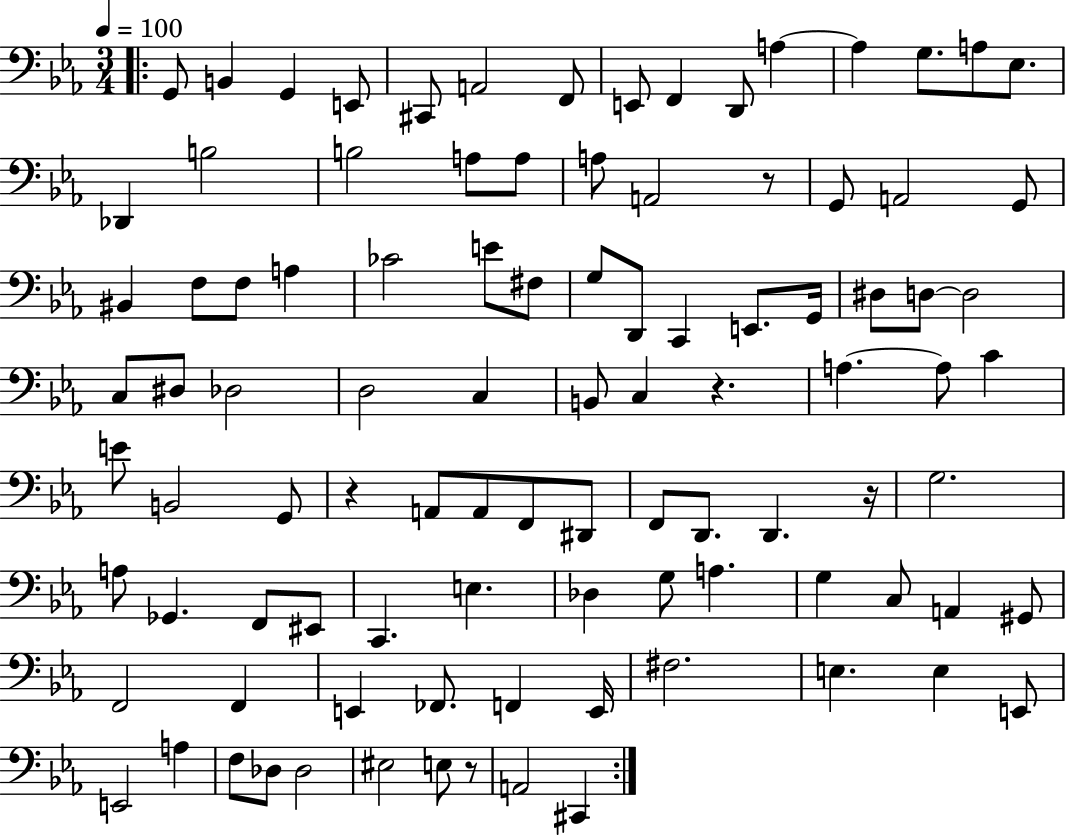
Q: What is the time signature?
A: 3/4